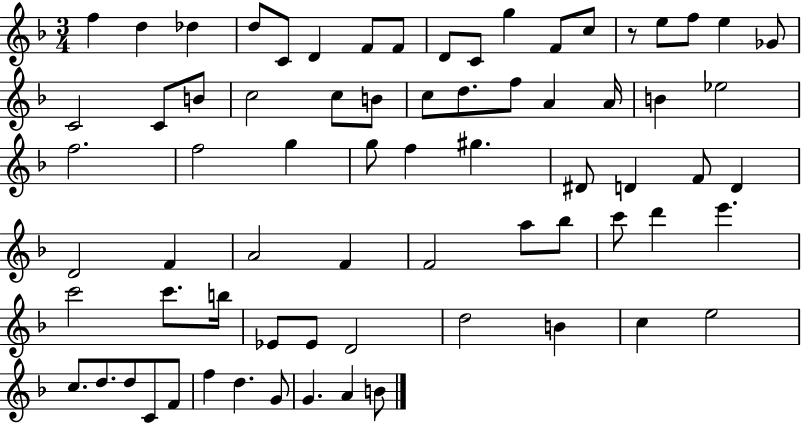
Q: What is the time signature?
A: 3/4